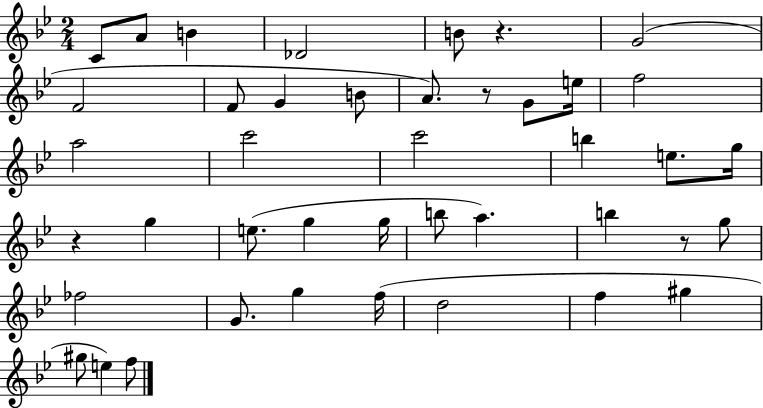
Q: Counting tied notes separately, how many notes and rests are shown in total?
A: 42